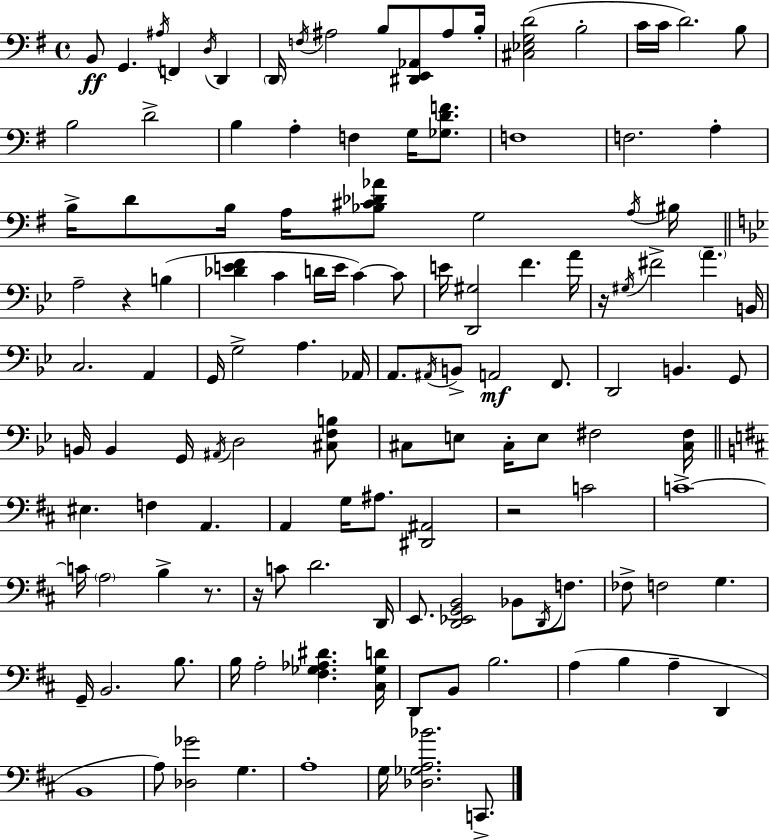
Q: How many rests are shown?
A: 5